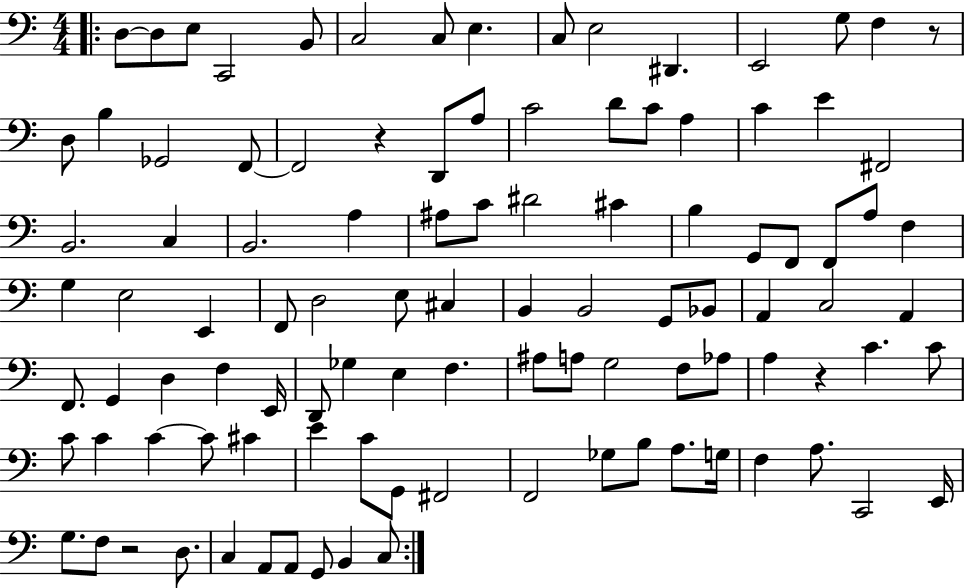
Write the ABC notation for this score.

X:1
T:
M:4/4
L:1/8
K:C clef=bass
|: D,- D, E, C,,4 B,, | C,4 C, E,3 | C, E,4 ^D,,3 | E,,4 G, F,2 z |
D, B,2 _G,,4 F,,- | F,,4 z2 D,, A, | C4 D C A,2 | C2 E2 ^F,,4 |
B,,6 C,2 | B,,6 A,2 | ^A, C ^D4 ^C2 | B,2 G,, F,, F,, A, F,2 |
G,2 E,4 E,,2 | F,, D,4 E, ^C,2 | B,,2 B,,4 G,, _B,, | A,,2 C,4 A,,2 |
F,,3/2 G,,2 D,2 F,2 E,,/2 | D,, _G,2 E,2 F,3 | ^A, =A, G,4 F, _A, | A,2 z2 C3 C |
C C2 C2- C ^C2 | E2 C G,, ^F,,4 | F,,4 _G, B, A,3/2 =G,/2 | F,2 A,3/2 C,,4 E,,/2 |
G,3/2 F, z4 D,3/2 | C,2 A,, A,, G,, B,,2 C, :|